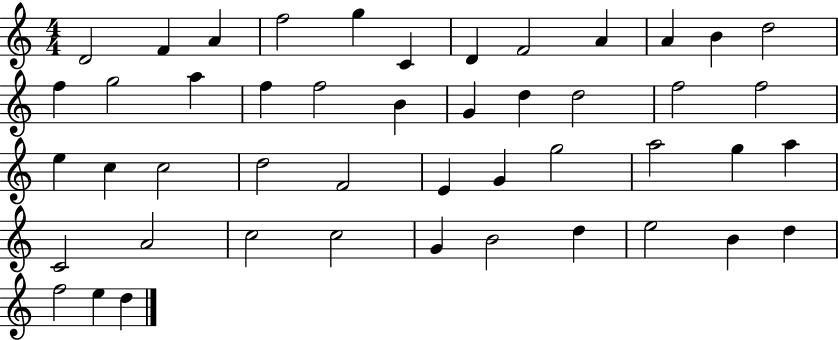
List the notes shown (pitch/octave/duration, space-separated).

D4/h F4/q A4/q F5/h G5/q C4/q D4/q F4/h A4/q A4/q B4/q D5/h F5/q G5/h A5/q F5/q F5/h B4/q G4/q D5/q D5/h F5/h F5/h E5/q C5/q C5/h D5/h F4/h E4/q G4/q G5/h A5/h G5/q A5/q C4/h A4/h C5/h C5/h G4/q B4/h D5/q E5/h B4/q D5/q F5/h E5/q D5/q